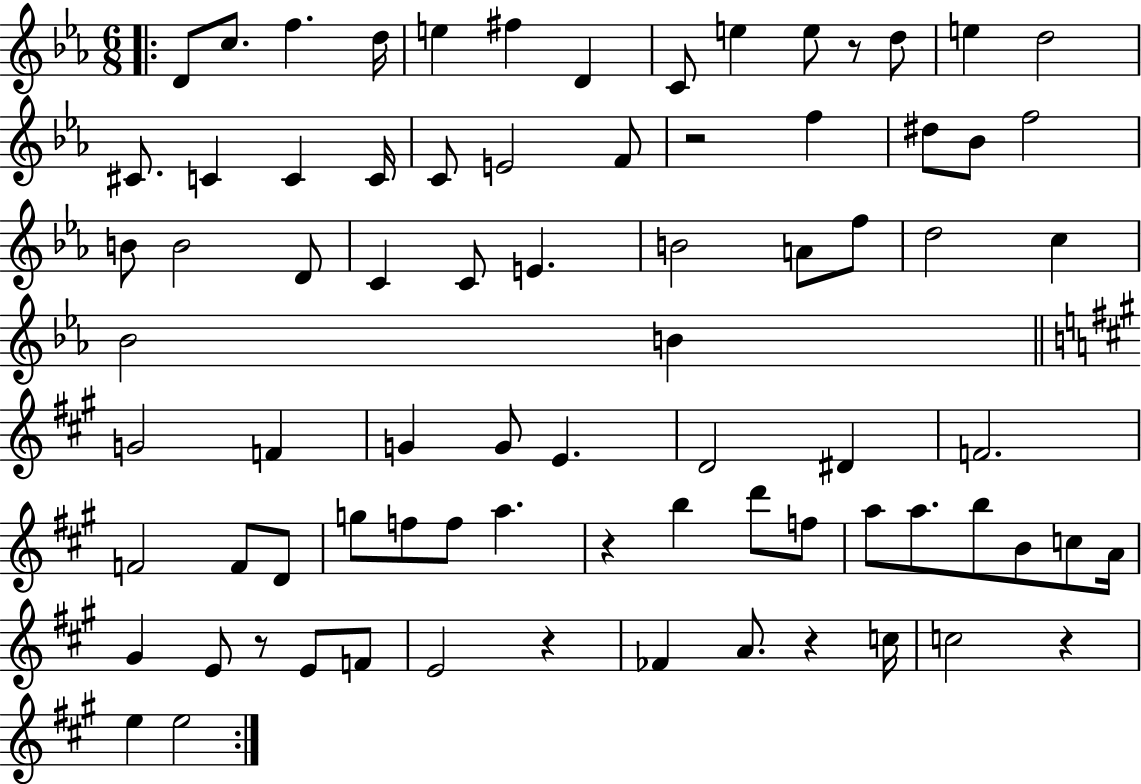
D4/e C5/e. F5/q. D5/s E5/q F#5/q D4/q C4/e E5/q E5/e R/e D5/e E5/q D5/h C#4/e. C4/q C4/q C4/s C4/e E4/h F4/e R/h F5/q D#5/e Bb4/e F5/h B4/e B4/h D4/e C4/q C4/e E4/q. B4/h A4/e F5/e D5/h C5/q Bb4/h B4/q G4/h F4/q G4/q G4/e E4/q. D4/h D#4/q F4/h. F4/h F4/e D4/e G5/e F5/e F5/e A5/q. R/q B5/q D6/e F5/e A5/e A5/e. B5/e B4/e C5/e A4/s G#4/q E4/e R/e E4/e F4/e E4/h R/q Fb4/q A4/e. R/q C5/s C5/h R/q E5/q E5/h